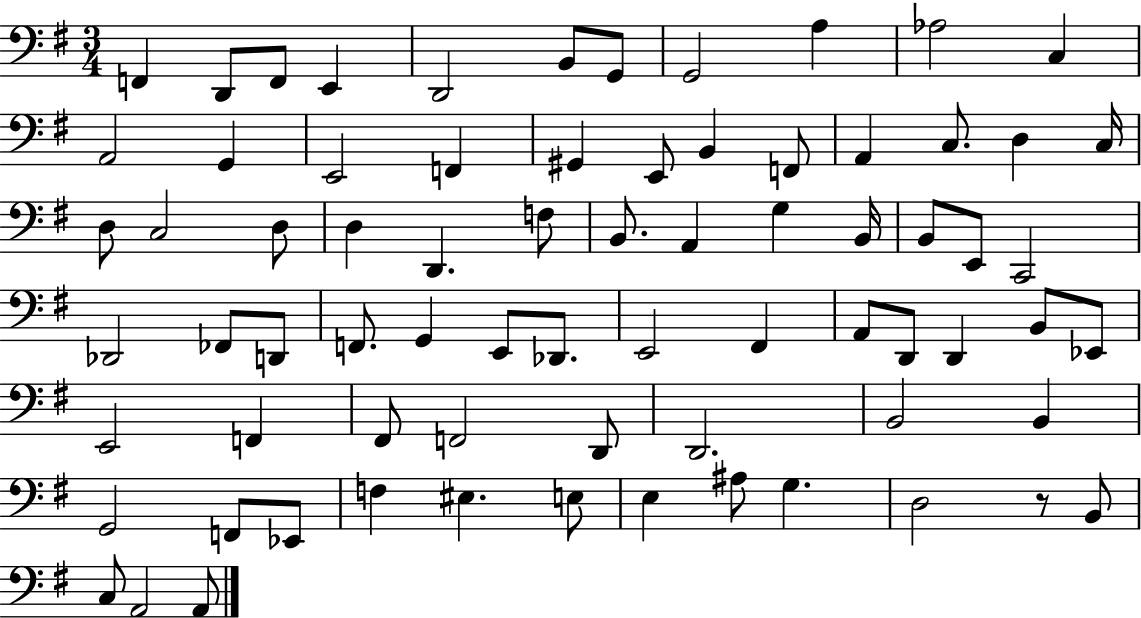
{
  \clef bass
  \numericTimeSignature
  \time 3/4
  \key g \major
  f,4 d,8 f,8 e,4 | d,2 b,8 g,8 | g,2 a4 | aes2 c4 | \break a,2 g,4 | e,2 f,4 | gis,4 e,8 b,4 f,8 | a,4 c8. d4 c16 | \break d8 c2 d8 | d4 d,4. f8 | b,8. a,4 g4 b,16 | b,8 e,8 c,2 | \break des,2 fes,8 d,8 | f,8. g,4 e,8 des,8. | e,2 fis,4 | a,8 d,8 d,4 b,8 ees,8 | \break e,2 f,4 | fis,8 f,2 d,8 | d,2. | b,2 b,4 | \break g,2 f,8 ees,8 | f4 eis4. e8 | e4 ais8 g4. | d2 r8 b,8 | \break c8 a,2 a,8 | \bar "|."
}